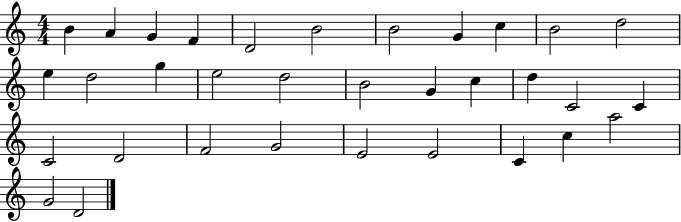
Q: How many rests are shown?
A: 0